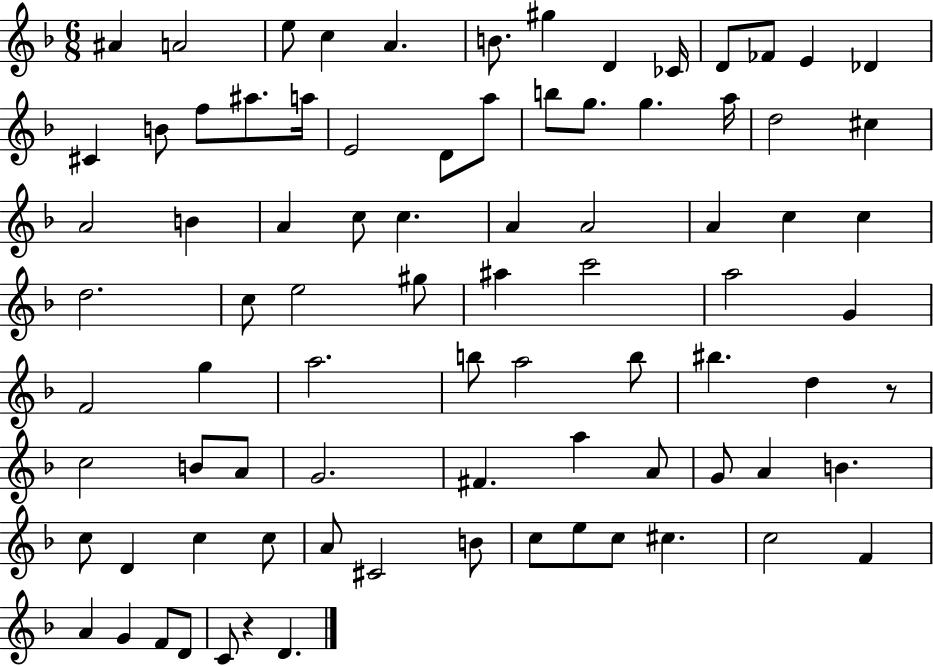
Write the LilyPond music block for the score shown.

{
  \clef treble
  \numericTimeSignature
  \time 6/8
  \key f \major
  ais'4 a'2 | e''8 c''4 a'4. | b'8. gis''4 d'4 ces'16 | d'8 fes'8 e'4 des'4 | \break cis'4 b'8 f''8 ais''8. a''16 | e'2 d'8 a''8 | b''8 g''8. g''4. a''16 | d''2 cis''4 | \break a'2 b'4 | a'4 c''8 c''4. | a'4 a'2 | a'4 c''4 c''4 | \break d''2. | c''8 e''2 gis''8 | ais''4 c'''2 | a''2 g'4 | \break f'2 g''4 | a''2. | b''8 a''2 b''8 | bis''4. d''4 r8 | \break c''2 b'8 a'8 | g'2. | fis'4. a''4 a'8 | g'8 a'4 b'4. | \break c''8 d'4 c''4 c''8 | a'8 cis'2 b'8 | c''8 e''8 c''8 cis''4. | c''2 f'4 | \break a'4 g'4 f'8 d'8 | c'8 r4 d'4. | \bar "|."
}